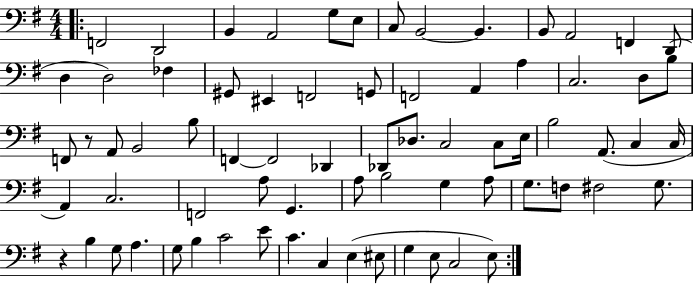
{
  \clef bass
  \numericTimeSignature
  \time 4/4
  \key g \major
  \repeat volta 2 { \bar ".|:" f,2 d,2 | b,4 a,2 g8 e8 | c8 b,2~ b,4. | b,8 a,2 f,4 d,8( | \break d4 d2) fes4 | gis,8 eis,4 f,2 g,8 | f,2 a,4 a4 | c2. d8 b8 | \break f,8 r8 a,8 b,2 b8 | f,4~ f,2 des,4 | des,8 des8. c2 c8 e16 | b2 a,8.( c4 c16 | \break a,4) c2. | f,2 a8 g,4. | a8 b2 g4 a8 | g8. f8 fis2 g8. | \break r4 b4 g8 a4. | g8 b4 c'2 e'8 | c'4. c4 e4( eis8 | g4 e8 c2 e8) | \break }
}